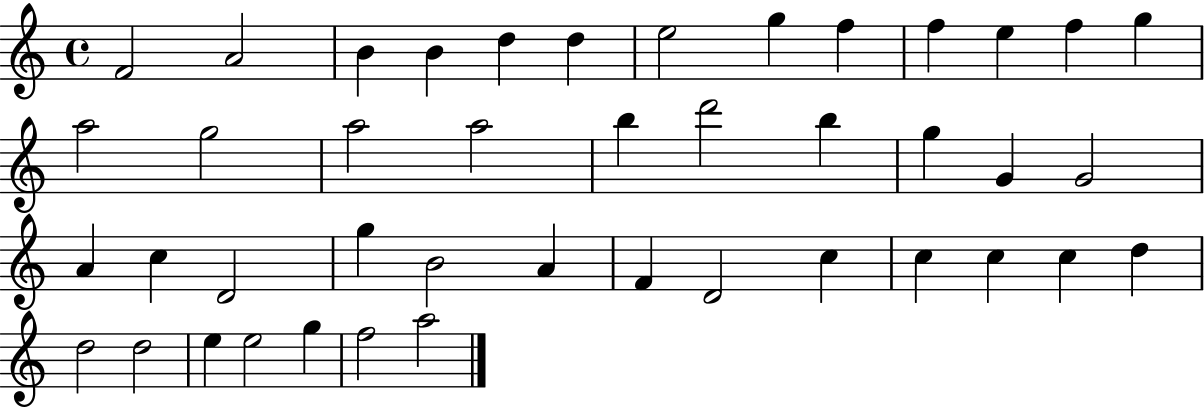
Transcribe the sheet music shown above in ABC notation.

X:1
T:
M:C
L:1/8
K:C
F4 A4 | B2 B2 d2 d2 | e4 g2 f2 | f2 e2 f2 g2 |
a4 g4 | a4 a4 | b2 d'4 b2 | g2 G2 G4 |
A2 c2 D4 | g2 B4 A2 | F2 D4 c2 | c2 c2 c2 d2 |
d4 d4 | e2 e4 g2 | f4 a4 |]